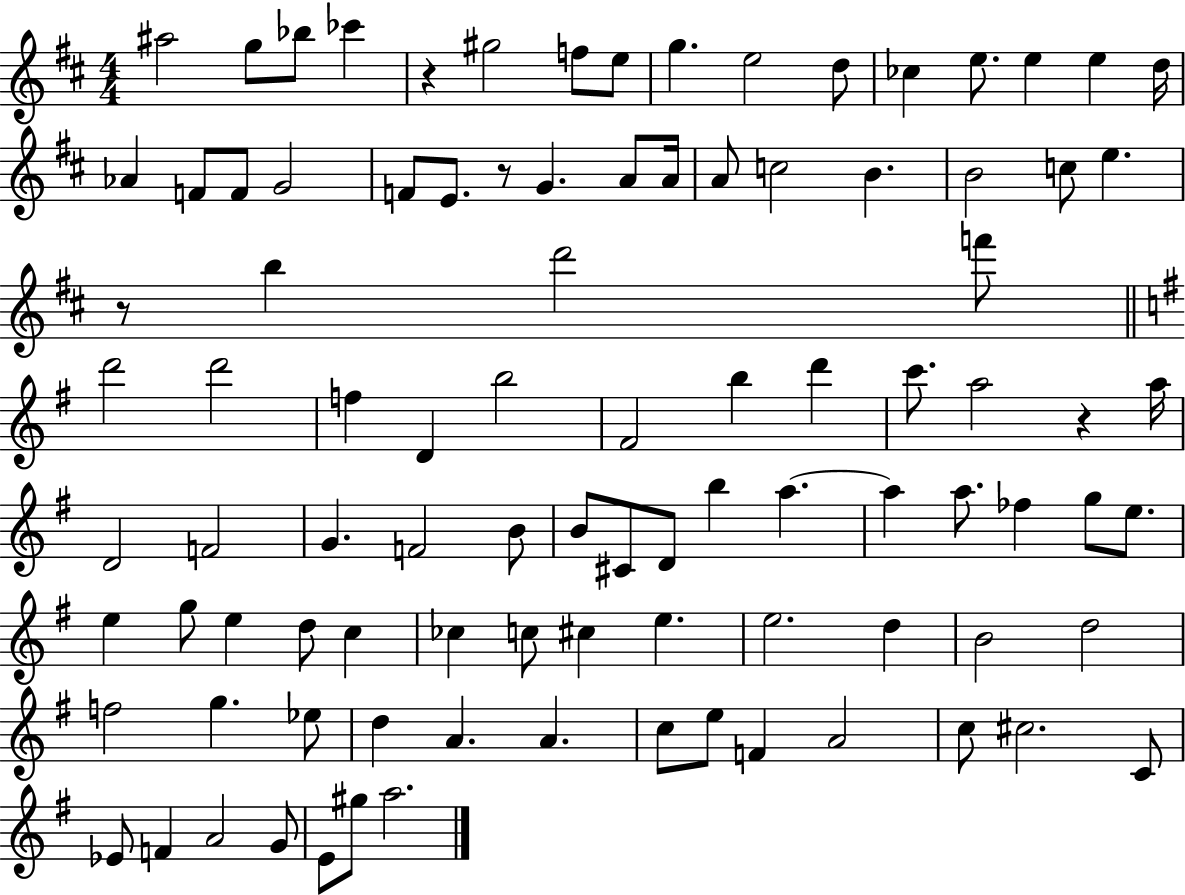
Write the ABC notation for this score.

X:1
T:
M:4/4
L:1/8
K:D
^a4 g _b _c'2 | z2 ^g4 =f e | g3 e4 d | _c2 e3/2 e2 e2 d/2 |
_A2 =F =F G4 | =F E3/2 z G3 A A/2 | A =c4 B3 | B4 =c e3 |
z b2 d'4 =f' ||
K:Em
d'4 d'4 | =f2 D2 b4 | F4 b2 d'2 | c'3/2 a4 z2 a/2 |
D4 =F4 | G3 =F4 B | B ^C D b2 a3- | a2 a3/2 _f2 g e3/2 |
e2 g e2 d c2 | _c2 =c ^c2 e3 | e6 d2 | B4 d4 |
=f4 g3 _e | d2 A3 A3 | c e =F2 A4 | c ^c6 =C |
_E =F2 A4 G | E ^g a6 |]